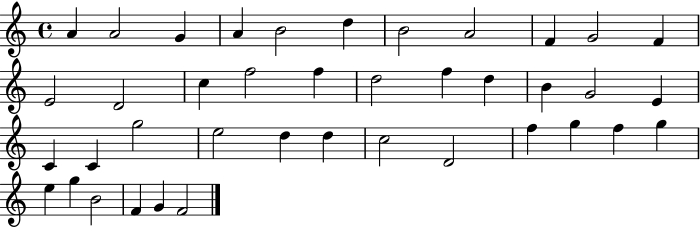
{
  \clef treble
  \time 4/4
  \defaultTimeSignature
  \key c \major
  a'4 a'2 g'4 | a'4 b'2 d''4 | b'2 a'2 | f'4 g'2 f'4 | \break e'2 d'2 | c''4 f''2 f''4 | d''2 f''4 d''4 | b'4 g'2 e'4 | \break c'4 c'4 g''2 | e''2 d''4 d''4 | c''2 d'2 | f''4 g''4 f''4 g''4 | \break e''4 g''4 b'2 | f'4 g'4 f'2 | \bar "|."
}